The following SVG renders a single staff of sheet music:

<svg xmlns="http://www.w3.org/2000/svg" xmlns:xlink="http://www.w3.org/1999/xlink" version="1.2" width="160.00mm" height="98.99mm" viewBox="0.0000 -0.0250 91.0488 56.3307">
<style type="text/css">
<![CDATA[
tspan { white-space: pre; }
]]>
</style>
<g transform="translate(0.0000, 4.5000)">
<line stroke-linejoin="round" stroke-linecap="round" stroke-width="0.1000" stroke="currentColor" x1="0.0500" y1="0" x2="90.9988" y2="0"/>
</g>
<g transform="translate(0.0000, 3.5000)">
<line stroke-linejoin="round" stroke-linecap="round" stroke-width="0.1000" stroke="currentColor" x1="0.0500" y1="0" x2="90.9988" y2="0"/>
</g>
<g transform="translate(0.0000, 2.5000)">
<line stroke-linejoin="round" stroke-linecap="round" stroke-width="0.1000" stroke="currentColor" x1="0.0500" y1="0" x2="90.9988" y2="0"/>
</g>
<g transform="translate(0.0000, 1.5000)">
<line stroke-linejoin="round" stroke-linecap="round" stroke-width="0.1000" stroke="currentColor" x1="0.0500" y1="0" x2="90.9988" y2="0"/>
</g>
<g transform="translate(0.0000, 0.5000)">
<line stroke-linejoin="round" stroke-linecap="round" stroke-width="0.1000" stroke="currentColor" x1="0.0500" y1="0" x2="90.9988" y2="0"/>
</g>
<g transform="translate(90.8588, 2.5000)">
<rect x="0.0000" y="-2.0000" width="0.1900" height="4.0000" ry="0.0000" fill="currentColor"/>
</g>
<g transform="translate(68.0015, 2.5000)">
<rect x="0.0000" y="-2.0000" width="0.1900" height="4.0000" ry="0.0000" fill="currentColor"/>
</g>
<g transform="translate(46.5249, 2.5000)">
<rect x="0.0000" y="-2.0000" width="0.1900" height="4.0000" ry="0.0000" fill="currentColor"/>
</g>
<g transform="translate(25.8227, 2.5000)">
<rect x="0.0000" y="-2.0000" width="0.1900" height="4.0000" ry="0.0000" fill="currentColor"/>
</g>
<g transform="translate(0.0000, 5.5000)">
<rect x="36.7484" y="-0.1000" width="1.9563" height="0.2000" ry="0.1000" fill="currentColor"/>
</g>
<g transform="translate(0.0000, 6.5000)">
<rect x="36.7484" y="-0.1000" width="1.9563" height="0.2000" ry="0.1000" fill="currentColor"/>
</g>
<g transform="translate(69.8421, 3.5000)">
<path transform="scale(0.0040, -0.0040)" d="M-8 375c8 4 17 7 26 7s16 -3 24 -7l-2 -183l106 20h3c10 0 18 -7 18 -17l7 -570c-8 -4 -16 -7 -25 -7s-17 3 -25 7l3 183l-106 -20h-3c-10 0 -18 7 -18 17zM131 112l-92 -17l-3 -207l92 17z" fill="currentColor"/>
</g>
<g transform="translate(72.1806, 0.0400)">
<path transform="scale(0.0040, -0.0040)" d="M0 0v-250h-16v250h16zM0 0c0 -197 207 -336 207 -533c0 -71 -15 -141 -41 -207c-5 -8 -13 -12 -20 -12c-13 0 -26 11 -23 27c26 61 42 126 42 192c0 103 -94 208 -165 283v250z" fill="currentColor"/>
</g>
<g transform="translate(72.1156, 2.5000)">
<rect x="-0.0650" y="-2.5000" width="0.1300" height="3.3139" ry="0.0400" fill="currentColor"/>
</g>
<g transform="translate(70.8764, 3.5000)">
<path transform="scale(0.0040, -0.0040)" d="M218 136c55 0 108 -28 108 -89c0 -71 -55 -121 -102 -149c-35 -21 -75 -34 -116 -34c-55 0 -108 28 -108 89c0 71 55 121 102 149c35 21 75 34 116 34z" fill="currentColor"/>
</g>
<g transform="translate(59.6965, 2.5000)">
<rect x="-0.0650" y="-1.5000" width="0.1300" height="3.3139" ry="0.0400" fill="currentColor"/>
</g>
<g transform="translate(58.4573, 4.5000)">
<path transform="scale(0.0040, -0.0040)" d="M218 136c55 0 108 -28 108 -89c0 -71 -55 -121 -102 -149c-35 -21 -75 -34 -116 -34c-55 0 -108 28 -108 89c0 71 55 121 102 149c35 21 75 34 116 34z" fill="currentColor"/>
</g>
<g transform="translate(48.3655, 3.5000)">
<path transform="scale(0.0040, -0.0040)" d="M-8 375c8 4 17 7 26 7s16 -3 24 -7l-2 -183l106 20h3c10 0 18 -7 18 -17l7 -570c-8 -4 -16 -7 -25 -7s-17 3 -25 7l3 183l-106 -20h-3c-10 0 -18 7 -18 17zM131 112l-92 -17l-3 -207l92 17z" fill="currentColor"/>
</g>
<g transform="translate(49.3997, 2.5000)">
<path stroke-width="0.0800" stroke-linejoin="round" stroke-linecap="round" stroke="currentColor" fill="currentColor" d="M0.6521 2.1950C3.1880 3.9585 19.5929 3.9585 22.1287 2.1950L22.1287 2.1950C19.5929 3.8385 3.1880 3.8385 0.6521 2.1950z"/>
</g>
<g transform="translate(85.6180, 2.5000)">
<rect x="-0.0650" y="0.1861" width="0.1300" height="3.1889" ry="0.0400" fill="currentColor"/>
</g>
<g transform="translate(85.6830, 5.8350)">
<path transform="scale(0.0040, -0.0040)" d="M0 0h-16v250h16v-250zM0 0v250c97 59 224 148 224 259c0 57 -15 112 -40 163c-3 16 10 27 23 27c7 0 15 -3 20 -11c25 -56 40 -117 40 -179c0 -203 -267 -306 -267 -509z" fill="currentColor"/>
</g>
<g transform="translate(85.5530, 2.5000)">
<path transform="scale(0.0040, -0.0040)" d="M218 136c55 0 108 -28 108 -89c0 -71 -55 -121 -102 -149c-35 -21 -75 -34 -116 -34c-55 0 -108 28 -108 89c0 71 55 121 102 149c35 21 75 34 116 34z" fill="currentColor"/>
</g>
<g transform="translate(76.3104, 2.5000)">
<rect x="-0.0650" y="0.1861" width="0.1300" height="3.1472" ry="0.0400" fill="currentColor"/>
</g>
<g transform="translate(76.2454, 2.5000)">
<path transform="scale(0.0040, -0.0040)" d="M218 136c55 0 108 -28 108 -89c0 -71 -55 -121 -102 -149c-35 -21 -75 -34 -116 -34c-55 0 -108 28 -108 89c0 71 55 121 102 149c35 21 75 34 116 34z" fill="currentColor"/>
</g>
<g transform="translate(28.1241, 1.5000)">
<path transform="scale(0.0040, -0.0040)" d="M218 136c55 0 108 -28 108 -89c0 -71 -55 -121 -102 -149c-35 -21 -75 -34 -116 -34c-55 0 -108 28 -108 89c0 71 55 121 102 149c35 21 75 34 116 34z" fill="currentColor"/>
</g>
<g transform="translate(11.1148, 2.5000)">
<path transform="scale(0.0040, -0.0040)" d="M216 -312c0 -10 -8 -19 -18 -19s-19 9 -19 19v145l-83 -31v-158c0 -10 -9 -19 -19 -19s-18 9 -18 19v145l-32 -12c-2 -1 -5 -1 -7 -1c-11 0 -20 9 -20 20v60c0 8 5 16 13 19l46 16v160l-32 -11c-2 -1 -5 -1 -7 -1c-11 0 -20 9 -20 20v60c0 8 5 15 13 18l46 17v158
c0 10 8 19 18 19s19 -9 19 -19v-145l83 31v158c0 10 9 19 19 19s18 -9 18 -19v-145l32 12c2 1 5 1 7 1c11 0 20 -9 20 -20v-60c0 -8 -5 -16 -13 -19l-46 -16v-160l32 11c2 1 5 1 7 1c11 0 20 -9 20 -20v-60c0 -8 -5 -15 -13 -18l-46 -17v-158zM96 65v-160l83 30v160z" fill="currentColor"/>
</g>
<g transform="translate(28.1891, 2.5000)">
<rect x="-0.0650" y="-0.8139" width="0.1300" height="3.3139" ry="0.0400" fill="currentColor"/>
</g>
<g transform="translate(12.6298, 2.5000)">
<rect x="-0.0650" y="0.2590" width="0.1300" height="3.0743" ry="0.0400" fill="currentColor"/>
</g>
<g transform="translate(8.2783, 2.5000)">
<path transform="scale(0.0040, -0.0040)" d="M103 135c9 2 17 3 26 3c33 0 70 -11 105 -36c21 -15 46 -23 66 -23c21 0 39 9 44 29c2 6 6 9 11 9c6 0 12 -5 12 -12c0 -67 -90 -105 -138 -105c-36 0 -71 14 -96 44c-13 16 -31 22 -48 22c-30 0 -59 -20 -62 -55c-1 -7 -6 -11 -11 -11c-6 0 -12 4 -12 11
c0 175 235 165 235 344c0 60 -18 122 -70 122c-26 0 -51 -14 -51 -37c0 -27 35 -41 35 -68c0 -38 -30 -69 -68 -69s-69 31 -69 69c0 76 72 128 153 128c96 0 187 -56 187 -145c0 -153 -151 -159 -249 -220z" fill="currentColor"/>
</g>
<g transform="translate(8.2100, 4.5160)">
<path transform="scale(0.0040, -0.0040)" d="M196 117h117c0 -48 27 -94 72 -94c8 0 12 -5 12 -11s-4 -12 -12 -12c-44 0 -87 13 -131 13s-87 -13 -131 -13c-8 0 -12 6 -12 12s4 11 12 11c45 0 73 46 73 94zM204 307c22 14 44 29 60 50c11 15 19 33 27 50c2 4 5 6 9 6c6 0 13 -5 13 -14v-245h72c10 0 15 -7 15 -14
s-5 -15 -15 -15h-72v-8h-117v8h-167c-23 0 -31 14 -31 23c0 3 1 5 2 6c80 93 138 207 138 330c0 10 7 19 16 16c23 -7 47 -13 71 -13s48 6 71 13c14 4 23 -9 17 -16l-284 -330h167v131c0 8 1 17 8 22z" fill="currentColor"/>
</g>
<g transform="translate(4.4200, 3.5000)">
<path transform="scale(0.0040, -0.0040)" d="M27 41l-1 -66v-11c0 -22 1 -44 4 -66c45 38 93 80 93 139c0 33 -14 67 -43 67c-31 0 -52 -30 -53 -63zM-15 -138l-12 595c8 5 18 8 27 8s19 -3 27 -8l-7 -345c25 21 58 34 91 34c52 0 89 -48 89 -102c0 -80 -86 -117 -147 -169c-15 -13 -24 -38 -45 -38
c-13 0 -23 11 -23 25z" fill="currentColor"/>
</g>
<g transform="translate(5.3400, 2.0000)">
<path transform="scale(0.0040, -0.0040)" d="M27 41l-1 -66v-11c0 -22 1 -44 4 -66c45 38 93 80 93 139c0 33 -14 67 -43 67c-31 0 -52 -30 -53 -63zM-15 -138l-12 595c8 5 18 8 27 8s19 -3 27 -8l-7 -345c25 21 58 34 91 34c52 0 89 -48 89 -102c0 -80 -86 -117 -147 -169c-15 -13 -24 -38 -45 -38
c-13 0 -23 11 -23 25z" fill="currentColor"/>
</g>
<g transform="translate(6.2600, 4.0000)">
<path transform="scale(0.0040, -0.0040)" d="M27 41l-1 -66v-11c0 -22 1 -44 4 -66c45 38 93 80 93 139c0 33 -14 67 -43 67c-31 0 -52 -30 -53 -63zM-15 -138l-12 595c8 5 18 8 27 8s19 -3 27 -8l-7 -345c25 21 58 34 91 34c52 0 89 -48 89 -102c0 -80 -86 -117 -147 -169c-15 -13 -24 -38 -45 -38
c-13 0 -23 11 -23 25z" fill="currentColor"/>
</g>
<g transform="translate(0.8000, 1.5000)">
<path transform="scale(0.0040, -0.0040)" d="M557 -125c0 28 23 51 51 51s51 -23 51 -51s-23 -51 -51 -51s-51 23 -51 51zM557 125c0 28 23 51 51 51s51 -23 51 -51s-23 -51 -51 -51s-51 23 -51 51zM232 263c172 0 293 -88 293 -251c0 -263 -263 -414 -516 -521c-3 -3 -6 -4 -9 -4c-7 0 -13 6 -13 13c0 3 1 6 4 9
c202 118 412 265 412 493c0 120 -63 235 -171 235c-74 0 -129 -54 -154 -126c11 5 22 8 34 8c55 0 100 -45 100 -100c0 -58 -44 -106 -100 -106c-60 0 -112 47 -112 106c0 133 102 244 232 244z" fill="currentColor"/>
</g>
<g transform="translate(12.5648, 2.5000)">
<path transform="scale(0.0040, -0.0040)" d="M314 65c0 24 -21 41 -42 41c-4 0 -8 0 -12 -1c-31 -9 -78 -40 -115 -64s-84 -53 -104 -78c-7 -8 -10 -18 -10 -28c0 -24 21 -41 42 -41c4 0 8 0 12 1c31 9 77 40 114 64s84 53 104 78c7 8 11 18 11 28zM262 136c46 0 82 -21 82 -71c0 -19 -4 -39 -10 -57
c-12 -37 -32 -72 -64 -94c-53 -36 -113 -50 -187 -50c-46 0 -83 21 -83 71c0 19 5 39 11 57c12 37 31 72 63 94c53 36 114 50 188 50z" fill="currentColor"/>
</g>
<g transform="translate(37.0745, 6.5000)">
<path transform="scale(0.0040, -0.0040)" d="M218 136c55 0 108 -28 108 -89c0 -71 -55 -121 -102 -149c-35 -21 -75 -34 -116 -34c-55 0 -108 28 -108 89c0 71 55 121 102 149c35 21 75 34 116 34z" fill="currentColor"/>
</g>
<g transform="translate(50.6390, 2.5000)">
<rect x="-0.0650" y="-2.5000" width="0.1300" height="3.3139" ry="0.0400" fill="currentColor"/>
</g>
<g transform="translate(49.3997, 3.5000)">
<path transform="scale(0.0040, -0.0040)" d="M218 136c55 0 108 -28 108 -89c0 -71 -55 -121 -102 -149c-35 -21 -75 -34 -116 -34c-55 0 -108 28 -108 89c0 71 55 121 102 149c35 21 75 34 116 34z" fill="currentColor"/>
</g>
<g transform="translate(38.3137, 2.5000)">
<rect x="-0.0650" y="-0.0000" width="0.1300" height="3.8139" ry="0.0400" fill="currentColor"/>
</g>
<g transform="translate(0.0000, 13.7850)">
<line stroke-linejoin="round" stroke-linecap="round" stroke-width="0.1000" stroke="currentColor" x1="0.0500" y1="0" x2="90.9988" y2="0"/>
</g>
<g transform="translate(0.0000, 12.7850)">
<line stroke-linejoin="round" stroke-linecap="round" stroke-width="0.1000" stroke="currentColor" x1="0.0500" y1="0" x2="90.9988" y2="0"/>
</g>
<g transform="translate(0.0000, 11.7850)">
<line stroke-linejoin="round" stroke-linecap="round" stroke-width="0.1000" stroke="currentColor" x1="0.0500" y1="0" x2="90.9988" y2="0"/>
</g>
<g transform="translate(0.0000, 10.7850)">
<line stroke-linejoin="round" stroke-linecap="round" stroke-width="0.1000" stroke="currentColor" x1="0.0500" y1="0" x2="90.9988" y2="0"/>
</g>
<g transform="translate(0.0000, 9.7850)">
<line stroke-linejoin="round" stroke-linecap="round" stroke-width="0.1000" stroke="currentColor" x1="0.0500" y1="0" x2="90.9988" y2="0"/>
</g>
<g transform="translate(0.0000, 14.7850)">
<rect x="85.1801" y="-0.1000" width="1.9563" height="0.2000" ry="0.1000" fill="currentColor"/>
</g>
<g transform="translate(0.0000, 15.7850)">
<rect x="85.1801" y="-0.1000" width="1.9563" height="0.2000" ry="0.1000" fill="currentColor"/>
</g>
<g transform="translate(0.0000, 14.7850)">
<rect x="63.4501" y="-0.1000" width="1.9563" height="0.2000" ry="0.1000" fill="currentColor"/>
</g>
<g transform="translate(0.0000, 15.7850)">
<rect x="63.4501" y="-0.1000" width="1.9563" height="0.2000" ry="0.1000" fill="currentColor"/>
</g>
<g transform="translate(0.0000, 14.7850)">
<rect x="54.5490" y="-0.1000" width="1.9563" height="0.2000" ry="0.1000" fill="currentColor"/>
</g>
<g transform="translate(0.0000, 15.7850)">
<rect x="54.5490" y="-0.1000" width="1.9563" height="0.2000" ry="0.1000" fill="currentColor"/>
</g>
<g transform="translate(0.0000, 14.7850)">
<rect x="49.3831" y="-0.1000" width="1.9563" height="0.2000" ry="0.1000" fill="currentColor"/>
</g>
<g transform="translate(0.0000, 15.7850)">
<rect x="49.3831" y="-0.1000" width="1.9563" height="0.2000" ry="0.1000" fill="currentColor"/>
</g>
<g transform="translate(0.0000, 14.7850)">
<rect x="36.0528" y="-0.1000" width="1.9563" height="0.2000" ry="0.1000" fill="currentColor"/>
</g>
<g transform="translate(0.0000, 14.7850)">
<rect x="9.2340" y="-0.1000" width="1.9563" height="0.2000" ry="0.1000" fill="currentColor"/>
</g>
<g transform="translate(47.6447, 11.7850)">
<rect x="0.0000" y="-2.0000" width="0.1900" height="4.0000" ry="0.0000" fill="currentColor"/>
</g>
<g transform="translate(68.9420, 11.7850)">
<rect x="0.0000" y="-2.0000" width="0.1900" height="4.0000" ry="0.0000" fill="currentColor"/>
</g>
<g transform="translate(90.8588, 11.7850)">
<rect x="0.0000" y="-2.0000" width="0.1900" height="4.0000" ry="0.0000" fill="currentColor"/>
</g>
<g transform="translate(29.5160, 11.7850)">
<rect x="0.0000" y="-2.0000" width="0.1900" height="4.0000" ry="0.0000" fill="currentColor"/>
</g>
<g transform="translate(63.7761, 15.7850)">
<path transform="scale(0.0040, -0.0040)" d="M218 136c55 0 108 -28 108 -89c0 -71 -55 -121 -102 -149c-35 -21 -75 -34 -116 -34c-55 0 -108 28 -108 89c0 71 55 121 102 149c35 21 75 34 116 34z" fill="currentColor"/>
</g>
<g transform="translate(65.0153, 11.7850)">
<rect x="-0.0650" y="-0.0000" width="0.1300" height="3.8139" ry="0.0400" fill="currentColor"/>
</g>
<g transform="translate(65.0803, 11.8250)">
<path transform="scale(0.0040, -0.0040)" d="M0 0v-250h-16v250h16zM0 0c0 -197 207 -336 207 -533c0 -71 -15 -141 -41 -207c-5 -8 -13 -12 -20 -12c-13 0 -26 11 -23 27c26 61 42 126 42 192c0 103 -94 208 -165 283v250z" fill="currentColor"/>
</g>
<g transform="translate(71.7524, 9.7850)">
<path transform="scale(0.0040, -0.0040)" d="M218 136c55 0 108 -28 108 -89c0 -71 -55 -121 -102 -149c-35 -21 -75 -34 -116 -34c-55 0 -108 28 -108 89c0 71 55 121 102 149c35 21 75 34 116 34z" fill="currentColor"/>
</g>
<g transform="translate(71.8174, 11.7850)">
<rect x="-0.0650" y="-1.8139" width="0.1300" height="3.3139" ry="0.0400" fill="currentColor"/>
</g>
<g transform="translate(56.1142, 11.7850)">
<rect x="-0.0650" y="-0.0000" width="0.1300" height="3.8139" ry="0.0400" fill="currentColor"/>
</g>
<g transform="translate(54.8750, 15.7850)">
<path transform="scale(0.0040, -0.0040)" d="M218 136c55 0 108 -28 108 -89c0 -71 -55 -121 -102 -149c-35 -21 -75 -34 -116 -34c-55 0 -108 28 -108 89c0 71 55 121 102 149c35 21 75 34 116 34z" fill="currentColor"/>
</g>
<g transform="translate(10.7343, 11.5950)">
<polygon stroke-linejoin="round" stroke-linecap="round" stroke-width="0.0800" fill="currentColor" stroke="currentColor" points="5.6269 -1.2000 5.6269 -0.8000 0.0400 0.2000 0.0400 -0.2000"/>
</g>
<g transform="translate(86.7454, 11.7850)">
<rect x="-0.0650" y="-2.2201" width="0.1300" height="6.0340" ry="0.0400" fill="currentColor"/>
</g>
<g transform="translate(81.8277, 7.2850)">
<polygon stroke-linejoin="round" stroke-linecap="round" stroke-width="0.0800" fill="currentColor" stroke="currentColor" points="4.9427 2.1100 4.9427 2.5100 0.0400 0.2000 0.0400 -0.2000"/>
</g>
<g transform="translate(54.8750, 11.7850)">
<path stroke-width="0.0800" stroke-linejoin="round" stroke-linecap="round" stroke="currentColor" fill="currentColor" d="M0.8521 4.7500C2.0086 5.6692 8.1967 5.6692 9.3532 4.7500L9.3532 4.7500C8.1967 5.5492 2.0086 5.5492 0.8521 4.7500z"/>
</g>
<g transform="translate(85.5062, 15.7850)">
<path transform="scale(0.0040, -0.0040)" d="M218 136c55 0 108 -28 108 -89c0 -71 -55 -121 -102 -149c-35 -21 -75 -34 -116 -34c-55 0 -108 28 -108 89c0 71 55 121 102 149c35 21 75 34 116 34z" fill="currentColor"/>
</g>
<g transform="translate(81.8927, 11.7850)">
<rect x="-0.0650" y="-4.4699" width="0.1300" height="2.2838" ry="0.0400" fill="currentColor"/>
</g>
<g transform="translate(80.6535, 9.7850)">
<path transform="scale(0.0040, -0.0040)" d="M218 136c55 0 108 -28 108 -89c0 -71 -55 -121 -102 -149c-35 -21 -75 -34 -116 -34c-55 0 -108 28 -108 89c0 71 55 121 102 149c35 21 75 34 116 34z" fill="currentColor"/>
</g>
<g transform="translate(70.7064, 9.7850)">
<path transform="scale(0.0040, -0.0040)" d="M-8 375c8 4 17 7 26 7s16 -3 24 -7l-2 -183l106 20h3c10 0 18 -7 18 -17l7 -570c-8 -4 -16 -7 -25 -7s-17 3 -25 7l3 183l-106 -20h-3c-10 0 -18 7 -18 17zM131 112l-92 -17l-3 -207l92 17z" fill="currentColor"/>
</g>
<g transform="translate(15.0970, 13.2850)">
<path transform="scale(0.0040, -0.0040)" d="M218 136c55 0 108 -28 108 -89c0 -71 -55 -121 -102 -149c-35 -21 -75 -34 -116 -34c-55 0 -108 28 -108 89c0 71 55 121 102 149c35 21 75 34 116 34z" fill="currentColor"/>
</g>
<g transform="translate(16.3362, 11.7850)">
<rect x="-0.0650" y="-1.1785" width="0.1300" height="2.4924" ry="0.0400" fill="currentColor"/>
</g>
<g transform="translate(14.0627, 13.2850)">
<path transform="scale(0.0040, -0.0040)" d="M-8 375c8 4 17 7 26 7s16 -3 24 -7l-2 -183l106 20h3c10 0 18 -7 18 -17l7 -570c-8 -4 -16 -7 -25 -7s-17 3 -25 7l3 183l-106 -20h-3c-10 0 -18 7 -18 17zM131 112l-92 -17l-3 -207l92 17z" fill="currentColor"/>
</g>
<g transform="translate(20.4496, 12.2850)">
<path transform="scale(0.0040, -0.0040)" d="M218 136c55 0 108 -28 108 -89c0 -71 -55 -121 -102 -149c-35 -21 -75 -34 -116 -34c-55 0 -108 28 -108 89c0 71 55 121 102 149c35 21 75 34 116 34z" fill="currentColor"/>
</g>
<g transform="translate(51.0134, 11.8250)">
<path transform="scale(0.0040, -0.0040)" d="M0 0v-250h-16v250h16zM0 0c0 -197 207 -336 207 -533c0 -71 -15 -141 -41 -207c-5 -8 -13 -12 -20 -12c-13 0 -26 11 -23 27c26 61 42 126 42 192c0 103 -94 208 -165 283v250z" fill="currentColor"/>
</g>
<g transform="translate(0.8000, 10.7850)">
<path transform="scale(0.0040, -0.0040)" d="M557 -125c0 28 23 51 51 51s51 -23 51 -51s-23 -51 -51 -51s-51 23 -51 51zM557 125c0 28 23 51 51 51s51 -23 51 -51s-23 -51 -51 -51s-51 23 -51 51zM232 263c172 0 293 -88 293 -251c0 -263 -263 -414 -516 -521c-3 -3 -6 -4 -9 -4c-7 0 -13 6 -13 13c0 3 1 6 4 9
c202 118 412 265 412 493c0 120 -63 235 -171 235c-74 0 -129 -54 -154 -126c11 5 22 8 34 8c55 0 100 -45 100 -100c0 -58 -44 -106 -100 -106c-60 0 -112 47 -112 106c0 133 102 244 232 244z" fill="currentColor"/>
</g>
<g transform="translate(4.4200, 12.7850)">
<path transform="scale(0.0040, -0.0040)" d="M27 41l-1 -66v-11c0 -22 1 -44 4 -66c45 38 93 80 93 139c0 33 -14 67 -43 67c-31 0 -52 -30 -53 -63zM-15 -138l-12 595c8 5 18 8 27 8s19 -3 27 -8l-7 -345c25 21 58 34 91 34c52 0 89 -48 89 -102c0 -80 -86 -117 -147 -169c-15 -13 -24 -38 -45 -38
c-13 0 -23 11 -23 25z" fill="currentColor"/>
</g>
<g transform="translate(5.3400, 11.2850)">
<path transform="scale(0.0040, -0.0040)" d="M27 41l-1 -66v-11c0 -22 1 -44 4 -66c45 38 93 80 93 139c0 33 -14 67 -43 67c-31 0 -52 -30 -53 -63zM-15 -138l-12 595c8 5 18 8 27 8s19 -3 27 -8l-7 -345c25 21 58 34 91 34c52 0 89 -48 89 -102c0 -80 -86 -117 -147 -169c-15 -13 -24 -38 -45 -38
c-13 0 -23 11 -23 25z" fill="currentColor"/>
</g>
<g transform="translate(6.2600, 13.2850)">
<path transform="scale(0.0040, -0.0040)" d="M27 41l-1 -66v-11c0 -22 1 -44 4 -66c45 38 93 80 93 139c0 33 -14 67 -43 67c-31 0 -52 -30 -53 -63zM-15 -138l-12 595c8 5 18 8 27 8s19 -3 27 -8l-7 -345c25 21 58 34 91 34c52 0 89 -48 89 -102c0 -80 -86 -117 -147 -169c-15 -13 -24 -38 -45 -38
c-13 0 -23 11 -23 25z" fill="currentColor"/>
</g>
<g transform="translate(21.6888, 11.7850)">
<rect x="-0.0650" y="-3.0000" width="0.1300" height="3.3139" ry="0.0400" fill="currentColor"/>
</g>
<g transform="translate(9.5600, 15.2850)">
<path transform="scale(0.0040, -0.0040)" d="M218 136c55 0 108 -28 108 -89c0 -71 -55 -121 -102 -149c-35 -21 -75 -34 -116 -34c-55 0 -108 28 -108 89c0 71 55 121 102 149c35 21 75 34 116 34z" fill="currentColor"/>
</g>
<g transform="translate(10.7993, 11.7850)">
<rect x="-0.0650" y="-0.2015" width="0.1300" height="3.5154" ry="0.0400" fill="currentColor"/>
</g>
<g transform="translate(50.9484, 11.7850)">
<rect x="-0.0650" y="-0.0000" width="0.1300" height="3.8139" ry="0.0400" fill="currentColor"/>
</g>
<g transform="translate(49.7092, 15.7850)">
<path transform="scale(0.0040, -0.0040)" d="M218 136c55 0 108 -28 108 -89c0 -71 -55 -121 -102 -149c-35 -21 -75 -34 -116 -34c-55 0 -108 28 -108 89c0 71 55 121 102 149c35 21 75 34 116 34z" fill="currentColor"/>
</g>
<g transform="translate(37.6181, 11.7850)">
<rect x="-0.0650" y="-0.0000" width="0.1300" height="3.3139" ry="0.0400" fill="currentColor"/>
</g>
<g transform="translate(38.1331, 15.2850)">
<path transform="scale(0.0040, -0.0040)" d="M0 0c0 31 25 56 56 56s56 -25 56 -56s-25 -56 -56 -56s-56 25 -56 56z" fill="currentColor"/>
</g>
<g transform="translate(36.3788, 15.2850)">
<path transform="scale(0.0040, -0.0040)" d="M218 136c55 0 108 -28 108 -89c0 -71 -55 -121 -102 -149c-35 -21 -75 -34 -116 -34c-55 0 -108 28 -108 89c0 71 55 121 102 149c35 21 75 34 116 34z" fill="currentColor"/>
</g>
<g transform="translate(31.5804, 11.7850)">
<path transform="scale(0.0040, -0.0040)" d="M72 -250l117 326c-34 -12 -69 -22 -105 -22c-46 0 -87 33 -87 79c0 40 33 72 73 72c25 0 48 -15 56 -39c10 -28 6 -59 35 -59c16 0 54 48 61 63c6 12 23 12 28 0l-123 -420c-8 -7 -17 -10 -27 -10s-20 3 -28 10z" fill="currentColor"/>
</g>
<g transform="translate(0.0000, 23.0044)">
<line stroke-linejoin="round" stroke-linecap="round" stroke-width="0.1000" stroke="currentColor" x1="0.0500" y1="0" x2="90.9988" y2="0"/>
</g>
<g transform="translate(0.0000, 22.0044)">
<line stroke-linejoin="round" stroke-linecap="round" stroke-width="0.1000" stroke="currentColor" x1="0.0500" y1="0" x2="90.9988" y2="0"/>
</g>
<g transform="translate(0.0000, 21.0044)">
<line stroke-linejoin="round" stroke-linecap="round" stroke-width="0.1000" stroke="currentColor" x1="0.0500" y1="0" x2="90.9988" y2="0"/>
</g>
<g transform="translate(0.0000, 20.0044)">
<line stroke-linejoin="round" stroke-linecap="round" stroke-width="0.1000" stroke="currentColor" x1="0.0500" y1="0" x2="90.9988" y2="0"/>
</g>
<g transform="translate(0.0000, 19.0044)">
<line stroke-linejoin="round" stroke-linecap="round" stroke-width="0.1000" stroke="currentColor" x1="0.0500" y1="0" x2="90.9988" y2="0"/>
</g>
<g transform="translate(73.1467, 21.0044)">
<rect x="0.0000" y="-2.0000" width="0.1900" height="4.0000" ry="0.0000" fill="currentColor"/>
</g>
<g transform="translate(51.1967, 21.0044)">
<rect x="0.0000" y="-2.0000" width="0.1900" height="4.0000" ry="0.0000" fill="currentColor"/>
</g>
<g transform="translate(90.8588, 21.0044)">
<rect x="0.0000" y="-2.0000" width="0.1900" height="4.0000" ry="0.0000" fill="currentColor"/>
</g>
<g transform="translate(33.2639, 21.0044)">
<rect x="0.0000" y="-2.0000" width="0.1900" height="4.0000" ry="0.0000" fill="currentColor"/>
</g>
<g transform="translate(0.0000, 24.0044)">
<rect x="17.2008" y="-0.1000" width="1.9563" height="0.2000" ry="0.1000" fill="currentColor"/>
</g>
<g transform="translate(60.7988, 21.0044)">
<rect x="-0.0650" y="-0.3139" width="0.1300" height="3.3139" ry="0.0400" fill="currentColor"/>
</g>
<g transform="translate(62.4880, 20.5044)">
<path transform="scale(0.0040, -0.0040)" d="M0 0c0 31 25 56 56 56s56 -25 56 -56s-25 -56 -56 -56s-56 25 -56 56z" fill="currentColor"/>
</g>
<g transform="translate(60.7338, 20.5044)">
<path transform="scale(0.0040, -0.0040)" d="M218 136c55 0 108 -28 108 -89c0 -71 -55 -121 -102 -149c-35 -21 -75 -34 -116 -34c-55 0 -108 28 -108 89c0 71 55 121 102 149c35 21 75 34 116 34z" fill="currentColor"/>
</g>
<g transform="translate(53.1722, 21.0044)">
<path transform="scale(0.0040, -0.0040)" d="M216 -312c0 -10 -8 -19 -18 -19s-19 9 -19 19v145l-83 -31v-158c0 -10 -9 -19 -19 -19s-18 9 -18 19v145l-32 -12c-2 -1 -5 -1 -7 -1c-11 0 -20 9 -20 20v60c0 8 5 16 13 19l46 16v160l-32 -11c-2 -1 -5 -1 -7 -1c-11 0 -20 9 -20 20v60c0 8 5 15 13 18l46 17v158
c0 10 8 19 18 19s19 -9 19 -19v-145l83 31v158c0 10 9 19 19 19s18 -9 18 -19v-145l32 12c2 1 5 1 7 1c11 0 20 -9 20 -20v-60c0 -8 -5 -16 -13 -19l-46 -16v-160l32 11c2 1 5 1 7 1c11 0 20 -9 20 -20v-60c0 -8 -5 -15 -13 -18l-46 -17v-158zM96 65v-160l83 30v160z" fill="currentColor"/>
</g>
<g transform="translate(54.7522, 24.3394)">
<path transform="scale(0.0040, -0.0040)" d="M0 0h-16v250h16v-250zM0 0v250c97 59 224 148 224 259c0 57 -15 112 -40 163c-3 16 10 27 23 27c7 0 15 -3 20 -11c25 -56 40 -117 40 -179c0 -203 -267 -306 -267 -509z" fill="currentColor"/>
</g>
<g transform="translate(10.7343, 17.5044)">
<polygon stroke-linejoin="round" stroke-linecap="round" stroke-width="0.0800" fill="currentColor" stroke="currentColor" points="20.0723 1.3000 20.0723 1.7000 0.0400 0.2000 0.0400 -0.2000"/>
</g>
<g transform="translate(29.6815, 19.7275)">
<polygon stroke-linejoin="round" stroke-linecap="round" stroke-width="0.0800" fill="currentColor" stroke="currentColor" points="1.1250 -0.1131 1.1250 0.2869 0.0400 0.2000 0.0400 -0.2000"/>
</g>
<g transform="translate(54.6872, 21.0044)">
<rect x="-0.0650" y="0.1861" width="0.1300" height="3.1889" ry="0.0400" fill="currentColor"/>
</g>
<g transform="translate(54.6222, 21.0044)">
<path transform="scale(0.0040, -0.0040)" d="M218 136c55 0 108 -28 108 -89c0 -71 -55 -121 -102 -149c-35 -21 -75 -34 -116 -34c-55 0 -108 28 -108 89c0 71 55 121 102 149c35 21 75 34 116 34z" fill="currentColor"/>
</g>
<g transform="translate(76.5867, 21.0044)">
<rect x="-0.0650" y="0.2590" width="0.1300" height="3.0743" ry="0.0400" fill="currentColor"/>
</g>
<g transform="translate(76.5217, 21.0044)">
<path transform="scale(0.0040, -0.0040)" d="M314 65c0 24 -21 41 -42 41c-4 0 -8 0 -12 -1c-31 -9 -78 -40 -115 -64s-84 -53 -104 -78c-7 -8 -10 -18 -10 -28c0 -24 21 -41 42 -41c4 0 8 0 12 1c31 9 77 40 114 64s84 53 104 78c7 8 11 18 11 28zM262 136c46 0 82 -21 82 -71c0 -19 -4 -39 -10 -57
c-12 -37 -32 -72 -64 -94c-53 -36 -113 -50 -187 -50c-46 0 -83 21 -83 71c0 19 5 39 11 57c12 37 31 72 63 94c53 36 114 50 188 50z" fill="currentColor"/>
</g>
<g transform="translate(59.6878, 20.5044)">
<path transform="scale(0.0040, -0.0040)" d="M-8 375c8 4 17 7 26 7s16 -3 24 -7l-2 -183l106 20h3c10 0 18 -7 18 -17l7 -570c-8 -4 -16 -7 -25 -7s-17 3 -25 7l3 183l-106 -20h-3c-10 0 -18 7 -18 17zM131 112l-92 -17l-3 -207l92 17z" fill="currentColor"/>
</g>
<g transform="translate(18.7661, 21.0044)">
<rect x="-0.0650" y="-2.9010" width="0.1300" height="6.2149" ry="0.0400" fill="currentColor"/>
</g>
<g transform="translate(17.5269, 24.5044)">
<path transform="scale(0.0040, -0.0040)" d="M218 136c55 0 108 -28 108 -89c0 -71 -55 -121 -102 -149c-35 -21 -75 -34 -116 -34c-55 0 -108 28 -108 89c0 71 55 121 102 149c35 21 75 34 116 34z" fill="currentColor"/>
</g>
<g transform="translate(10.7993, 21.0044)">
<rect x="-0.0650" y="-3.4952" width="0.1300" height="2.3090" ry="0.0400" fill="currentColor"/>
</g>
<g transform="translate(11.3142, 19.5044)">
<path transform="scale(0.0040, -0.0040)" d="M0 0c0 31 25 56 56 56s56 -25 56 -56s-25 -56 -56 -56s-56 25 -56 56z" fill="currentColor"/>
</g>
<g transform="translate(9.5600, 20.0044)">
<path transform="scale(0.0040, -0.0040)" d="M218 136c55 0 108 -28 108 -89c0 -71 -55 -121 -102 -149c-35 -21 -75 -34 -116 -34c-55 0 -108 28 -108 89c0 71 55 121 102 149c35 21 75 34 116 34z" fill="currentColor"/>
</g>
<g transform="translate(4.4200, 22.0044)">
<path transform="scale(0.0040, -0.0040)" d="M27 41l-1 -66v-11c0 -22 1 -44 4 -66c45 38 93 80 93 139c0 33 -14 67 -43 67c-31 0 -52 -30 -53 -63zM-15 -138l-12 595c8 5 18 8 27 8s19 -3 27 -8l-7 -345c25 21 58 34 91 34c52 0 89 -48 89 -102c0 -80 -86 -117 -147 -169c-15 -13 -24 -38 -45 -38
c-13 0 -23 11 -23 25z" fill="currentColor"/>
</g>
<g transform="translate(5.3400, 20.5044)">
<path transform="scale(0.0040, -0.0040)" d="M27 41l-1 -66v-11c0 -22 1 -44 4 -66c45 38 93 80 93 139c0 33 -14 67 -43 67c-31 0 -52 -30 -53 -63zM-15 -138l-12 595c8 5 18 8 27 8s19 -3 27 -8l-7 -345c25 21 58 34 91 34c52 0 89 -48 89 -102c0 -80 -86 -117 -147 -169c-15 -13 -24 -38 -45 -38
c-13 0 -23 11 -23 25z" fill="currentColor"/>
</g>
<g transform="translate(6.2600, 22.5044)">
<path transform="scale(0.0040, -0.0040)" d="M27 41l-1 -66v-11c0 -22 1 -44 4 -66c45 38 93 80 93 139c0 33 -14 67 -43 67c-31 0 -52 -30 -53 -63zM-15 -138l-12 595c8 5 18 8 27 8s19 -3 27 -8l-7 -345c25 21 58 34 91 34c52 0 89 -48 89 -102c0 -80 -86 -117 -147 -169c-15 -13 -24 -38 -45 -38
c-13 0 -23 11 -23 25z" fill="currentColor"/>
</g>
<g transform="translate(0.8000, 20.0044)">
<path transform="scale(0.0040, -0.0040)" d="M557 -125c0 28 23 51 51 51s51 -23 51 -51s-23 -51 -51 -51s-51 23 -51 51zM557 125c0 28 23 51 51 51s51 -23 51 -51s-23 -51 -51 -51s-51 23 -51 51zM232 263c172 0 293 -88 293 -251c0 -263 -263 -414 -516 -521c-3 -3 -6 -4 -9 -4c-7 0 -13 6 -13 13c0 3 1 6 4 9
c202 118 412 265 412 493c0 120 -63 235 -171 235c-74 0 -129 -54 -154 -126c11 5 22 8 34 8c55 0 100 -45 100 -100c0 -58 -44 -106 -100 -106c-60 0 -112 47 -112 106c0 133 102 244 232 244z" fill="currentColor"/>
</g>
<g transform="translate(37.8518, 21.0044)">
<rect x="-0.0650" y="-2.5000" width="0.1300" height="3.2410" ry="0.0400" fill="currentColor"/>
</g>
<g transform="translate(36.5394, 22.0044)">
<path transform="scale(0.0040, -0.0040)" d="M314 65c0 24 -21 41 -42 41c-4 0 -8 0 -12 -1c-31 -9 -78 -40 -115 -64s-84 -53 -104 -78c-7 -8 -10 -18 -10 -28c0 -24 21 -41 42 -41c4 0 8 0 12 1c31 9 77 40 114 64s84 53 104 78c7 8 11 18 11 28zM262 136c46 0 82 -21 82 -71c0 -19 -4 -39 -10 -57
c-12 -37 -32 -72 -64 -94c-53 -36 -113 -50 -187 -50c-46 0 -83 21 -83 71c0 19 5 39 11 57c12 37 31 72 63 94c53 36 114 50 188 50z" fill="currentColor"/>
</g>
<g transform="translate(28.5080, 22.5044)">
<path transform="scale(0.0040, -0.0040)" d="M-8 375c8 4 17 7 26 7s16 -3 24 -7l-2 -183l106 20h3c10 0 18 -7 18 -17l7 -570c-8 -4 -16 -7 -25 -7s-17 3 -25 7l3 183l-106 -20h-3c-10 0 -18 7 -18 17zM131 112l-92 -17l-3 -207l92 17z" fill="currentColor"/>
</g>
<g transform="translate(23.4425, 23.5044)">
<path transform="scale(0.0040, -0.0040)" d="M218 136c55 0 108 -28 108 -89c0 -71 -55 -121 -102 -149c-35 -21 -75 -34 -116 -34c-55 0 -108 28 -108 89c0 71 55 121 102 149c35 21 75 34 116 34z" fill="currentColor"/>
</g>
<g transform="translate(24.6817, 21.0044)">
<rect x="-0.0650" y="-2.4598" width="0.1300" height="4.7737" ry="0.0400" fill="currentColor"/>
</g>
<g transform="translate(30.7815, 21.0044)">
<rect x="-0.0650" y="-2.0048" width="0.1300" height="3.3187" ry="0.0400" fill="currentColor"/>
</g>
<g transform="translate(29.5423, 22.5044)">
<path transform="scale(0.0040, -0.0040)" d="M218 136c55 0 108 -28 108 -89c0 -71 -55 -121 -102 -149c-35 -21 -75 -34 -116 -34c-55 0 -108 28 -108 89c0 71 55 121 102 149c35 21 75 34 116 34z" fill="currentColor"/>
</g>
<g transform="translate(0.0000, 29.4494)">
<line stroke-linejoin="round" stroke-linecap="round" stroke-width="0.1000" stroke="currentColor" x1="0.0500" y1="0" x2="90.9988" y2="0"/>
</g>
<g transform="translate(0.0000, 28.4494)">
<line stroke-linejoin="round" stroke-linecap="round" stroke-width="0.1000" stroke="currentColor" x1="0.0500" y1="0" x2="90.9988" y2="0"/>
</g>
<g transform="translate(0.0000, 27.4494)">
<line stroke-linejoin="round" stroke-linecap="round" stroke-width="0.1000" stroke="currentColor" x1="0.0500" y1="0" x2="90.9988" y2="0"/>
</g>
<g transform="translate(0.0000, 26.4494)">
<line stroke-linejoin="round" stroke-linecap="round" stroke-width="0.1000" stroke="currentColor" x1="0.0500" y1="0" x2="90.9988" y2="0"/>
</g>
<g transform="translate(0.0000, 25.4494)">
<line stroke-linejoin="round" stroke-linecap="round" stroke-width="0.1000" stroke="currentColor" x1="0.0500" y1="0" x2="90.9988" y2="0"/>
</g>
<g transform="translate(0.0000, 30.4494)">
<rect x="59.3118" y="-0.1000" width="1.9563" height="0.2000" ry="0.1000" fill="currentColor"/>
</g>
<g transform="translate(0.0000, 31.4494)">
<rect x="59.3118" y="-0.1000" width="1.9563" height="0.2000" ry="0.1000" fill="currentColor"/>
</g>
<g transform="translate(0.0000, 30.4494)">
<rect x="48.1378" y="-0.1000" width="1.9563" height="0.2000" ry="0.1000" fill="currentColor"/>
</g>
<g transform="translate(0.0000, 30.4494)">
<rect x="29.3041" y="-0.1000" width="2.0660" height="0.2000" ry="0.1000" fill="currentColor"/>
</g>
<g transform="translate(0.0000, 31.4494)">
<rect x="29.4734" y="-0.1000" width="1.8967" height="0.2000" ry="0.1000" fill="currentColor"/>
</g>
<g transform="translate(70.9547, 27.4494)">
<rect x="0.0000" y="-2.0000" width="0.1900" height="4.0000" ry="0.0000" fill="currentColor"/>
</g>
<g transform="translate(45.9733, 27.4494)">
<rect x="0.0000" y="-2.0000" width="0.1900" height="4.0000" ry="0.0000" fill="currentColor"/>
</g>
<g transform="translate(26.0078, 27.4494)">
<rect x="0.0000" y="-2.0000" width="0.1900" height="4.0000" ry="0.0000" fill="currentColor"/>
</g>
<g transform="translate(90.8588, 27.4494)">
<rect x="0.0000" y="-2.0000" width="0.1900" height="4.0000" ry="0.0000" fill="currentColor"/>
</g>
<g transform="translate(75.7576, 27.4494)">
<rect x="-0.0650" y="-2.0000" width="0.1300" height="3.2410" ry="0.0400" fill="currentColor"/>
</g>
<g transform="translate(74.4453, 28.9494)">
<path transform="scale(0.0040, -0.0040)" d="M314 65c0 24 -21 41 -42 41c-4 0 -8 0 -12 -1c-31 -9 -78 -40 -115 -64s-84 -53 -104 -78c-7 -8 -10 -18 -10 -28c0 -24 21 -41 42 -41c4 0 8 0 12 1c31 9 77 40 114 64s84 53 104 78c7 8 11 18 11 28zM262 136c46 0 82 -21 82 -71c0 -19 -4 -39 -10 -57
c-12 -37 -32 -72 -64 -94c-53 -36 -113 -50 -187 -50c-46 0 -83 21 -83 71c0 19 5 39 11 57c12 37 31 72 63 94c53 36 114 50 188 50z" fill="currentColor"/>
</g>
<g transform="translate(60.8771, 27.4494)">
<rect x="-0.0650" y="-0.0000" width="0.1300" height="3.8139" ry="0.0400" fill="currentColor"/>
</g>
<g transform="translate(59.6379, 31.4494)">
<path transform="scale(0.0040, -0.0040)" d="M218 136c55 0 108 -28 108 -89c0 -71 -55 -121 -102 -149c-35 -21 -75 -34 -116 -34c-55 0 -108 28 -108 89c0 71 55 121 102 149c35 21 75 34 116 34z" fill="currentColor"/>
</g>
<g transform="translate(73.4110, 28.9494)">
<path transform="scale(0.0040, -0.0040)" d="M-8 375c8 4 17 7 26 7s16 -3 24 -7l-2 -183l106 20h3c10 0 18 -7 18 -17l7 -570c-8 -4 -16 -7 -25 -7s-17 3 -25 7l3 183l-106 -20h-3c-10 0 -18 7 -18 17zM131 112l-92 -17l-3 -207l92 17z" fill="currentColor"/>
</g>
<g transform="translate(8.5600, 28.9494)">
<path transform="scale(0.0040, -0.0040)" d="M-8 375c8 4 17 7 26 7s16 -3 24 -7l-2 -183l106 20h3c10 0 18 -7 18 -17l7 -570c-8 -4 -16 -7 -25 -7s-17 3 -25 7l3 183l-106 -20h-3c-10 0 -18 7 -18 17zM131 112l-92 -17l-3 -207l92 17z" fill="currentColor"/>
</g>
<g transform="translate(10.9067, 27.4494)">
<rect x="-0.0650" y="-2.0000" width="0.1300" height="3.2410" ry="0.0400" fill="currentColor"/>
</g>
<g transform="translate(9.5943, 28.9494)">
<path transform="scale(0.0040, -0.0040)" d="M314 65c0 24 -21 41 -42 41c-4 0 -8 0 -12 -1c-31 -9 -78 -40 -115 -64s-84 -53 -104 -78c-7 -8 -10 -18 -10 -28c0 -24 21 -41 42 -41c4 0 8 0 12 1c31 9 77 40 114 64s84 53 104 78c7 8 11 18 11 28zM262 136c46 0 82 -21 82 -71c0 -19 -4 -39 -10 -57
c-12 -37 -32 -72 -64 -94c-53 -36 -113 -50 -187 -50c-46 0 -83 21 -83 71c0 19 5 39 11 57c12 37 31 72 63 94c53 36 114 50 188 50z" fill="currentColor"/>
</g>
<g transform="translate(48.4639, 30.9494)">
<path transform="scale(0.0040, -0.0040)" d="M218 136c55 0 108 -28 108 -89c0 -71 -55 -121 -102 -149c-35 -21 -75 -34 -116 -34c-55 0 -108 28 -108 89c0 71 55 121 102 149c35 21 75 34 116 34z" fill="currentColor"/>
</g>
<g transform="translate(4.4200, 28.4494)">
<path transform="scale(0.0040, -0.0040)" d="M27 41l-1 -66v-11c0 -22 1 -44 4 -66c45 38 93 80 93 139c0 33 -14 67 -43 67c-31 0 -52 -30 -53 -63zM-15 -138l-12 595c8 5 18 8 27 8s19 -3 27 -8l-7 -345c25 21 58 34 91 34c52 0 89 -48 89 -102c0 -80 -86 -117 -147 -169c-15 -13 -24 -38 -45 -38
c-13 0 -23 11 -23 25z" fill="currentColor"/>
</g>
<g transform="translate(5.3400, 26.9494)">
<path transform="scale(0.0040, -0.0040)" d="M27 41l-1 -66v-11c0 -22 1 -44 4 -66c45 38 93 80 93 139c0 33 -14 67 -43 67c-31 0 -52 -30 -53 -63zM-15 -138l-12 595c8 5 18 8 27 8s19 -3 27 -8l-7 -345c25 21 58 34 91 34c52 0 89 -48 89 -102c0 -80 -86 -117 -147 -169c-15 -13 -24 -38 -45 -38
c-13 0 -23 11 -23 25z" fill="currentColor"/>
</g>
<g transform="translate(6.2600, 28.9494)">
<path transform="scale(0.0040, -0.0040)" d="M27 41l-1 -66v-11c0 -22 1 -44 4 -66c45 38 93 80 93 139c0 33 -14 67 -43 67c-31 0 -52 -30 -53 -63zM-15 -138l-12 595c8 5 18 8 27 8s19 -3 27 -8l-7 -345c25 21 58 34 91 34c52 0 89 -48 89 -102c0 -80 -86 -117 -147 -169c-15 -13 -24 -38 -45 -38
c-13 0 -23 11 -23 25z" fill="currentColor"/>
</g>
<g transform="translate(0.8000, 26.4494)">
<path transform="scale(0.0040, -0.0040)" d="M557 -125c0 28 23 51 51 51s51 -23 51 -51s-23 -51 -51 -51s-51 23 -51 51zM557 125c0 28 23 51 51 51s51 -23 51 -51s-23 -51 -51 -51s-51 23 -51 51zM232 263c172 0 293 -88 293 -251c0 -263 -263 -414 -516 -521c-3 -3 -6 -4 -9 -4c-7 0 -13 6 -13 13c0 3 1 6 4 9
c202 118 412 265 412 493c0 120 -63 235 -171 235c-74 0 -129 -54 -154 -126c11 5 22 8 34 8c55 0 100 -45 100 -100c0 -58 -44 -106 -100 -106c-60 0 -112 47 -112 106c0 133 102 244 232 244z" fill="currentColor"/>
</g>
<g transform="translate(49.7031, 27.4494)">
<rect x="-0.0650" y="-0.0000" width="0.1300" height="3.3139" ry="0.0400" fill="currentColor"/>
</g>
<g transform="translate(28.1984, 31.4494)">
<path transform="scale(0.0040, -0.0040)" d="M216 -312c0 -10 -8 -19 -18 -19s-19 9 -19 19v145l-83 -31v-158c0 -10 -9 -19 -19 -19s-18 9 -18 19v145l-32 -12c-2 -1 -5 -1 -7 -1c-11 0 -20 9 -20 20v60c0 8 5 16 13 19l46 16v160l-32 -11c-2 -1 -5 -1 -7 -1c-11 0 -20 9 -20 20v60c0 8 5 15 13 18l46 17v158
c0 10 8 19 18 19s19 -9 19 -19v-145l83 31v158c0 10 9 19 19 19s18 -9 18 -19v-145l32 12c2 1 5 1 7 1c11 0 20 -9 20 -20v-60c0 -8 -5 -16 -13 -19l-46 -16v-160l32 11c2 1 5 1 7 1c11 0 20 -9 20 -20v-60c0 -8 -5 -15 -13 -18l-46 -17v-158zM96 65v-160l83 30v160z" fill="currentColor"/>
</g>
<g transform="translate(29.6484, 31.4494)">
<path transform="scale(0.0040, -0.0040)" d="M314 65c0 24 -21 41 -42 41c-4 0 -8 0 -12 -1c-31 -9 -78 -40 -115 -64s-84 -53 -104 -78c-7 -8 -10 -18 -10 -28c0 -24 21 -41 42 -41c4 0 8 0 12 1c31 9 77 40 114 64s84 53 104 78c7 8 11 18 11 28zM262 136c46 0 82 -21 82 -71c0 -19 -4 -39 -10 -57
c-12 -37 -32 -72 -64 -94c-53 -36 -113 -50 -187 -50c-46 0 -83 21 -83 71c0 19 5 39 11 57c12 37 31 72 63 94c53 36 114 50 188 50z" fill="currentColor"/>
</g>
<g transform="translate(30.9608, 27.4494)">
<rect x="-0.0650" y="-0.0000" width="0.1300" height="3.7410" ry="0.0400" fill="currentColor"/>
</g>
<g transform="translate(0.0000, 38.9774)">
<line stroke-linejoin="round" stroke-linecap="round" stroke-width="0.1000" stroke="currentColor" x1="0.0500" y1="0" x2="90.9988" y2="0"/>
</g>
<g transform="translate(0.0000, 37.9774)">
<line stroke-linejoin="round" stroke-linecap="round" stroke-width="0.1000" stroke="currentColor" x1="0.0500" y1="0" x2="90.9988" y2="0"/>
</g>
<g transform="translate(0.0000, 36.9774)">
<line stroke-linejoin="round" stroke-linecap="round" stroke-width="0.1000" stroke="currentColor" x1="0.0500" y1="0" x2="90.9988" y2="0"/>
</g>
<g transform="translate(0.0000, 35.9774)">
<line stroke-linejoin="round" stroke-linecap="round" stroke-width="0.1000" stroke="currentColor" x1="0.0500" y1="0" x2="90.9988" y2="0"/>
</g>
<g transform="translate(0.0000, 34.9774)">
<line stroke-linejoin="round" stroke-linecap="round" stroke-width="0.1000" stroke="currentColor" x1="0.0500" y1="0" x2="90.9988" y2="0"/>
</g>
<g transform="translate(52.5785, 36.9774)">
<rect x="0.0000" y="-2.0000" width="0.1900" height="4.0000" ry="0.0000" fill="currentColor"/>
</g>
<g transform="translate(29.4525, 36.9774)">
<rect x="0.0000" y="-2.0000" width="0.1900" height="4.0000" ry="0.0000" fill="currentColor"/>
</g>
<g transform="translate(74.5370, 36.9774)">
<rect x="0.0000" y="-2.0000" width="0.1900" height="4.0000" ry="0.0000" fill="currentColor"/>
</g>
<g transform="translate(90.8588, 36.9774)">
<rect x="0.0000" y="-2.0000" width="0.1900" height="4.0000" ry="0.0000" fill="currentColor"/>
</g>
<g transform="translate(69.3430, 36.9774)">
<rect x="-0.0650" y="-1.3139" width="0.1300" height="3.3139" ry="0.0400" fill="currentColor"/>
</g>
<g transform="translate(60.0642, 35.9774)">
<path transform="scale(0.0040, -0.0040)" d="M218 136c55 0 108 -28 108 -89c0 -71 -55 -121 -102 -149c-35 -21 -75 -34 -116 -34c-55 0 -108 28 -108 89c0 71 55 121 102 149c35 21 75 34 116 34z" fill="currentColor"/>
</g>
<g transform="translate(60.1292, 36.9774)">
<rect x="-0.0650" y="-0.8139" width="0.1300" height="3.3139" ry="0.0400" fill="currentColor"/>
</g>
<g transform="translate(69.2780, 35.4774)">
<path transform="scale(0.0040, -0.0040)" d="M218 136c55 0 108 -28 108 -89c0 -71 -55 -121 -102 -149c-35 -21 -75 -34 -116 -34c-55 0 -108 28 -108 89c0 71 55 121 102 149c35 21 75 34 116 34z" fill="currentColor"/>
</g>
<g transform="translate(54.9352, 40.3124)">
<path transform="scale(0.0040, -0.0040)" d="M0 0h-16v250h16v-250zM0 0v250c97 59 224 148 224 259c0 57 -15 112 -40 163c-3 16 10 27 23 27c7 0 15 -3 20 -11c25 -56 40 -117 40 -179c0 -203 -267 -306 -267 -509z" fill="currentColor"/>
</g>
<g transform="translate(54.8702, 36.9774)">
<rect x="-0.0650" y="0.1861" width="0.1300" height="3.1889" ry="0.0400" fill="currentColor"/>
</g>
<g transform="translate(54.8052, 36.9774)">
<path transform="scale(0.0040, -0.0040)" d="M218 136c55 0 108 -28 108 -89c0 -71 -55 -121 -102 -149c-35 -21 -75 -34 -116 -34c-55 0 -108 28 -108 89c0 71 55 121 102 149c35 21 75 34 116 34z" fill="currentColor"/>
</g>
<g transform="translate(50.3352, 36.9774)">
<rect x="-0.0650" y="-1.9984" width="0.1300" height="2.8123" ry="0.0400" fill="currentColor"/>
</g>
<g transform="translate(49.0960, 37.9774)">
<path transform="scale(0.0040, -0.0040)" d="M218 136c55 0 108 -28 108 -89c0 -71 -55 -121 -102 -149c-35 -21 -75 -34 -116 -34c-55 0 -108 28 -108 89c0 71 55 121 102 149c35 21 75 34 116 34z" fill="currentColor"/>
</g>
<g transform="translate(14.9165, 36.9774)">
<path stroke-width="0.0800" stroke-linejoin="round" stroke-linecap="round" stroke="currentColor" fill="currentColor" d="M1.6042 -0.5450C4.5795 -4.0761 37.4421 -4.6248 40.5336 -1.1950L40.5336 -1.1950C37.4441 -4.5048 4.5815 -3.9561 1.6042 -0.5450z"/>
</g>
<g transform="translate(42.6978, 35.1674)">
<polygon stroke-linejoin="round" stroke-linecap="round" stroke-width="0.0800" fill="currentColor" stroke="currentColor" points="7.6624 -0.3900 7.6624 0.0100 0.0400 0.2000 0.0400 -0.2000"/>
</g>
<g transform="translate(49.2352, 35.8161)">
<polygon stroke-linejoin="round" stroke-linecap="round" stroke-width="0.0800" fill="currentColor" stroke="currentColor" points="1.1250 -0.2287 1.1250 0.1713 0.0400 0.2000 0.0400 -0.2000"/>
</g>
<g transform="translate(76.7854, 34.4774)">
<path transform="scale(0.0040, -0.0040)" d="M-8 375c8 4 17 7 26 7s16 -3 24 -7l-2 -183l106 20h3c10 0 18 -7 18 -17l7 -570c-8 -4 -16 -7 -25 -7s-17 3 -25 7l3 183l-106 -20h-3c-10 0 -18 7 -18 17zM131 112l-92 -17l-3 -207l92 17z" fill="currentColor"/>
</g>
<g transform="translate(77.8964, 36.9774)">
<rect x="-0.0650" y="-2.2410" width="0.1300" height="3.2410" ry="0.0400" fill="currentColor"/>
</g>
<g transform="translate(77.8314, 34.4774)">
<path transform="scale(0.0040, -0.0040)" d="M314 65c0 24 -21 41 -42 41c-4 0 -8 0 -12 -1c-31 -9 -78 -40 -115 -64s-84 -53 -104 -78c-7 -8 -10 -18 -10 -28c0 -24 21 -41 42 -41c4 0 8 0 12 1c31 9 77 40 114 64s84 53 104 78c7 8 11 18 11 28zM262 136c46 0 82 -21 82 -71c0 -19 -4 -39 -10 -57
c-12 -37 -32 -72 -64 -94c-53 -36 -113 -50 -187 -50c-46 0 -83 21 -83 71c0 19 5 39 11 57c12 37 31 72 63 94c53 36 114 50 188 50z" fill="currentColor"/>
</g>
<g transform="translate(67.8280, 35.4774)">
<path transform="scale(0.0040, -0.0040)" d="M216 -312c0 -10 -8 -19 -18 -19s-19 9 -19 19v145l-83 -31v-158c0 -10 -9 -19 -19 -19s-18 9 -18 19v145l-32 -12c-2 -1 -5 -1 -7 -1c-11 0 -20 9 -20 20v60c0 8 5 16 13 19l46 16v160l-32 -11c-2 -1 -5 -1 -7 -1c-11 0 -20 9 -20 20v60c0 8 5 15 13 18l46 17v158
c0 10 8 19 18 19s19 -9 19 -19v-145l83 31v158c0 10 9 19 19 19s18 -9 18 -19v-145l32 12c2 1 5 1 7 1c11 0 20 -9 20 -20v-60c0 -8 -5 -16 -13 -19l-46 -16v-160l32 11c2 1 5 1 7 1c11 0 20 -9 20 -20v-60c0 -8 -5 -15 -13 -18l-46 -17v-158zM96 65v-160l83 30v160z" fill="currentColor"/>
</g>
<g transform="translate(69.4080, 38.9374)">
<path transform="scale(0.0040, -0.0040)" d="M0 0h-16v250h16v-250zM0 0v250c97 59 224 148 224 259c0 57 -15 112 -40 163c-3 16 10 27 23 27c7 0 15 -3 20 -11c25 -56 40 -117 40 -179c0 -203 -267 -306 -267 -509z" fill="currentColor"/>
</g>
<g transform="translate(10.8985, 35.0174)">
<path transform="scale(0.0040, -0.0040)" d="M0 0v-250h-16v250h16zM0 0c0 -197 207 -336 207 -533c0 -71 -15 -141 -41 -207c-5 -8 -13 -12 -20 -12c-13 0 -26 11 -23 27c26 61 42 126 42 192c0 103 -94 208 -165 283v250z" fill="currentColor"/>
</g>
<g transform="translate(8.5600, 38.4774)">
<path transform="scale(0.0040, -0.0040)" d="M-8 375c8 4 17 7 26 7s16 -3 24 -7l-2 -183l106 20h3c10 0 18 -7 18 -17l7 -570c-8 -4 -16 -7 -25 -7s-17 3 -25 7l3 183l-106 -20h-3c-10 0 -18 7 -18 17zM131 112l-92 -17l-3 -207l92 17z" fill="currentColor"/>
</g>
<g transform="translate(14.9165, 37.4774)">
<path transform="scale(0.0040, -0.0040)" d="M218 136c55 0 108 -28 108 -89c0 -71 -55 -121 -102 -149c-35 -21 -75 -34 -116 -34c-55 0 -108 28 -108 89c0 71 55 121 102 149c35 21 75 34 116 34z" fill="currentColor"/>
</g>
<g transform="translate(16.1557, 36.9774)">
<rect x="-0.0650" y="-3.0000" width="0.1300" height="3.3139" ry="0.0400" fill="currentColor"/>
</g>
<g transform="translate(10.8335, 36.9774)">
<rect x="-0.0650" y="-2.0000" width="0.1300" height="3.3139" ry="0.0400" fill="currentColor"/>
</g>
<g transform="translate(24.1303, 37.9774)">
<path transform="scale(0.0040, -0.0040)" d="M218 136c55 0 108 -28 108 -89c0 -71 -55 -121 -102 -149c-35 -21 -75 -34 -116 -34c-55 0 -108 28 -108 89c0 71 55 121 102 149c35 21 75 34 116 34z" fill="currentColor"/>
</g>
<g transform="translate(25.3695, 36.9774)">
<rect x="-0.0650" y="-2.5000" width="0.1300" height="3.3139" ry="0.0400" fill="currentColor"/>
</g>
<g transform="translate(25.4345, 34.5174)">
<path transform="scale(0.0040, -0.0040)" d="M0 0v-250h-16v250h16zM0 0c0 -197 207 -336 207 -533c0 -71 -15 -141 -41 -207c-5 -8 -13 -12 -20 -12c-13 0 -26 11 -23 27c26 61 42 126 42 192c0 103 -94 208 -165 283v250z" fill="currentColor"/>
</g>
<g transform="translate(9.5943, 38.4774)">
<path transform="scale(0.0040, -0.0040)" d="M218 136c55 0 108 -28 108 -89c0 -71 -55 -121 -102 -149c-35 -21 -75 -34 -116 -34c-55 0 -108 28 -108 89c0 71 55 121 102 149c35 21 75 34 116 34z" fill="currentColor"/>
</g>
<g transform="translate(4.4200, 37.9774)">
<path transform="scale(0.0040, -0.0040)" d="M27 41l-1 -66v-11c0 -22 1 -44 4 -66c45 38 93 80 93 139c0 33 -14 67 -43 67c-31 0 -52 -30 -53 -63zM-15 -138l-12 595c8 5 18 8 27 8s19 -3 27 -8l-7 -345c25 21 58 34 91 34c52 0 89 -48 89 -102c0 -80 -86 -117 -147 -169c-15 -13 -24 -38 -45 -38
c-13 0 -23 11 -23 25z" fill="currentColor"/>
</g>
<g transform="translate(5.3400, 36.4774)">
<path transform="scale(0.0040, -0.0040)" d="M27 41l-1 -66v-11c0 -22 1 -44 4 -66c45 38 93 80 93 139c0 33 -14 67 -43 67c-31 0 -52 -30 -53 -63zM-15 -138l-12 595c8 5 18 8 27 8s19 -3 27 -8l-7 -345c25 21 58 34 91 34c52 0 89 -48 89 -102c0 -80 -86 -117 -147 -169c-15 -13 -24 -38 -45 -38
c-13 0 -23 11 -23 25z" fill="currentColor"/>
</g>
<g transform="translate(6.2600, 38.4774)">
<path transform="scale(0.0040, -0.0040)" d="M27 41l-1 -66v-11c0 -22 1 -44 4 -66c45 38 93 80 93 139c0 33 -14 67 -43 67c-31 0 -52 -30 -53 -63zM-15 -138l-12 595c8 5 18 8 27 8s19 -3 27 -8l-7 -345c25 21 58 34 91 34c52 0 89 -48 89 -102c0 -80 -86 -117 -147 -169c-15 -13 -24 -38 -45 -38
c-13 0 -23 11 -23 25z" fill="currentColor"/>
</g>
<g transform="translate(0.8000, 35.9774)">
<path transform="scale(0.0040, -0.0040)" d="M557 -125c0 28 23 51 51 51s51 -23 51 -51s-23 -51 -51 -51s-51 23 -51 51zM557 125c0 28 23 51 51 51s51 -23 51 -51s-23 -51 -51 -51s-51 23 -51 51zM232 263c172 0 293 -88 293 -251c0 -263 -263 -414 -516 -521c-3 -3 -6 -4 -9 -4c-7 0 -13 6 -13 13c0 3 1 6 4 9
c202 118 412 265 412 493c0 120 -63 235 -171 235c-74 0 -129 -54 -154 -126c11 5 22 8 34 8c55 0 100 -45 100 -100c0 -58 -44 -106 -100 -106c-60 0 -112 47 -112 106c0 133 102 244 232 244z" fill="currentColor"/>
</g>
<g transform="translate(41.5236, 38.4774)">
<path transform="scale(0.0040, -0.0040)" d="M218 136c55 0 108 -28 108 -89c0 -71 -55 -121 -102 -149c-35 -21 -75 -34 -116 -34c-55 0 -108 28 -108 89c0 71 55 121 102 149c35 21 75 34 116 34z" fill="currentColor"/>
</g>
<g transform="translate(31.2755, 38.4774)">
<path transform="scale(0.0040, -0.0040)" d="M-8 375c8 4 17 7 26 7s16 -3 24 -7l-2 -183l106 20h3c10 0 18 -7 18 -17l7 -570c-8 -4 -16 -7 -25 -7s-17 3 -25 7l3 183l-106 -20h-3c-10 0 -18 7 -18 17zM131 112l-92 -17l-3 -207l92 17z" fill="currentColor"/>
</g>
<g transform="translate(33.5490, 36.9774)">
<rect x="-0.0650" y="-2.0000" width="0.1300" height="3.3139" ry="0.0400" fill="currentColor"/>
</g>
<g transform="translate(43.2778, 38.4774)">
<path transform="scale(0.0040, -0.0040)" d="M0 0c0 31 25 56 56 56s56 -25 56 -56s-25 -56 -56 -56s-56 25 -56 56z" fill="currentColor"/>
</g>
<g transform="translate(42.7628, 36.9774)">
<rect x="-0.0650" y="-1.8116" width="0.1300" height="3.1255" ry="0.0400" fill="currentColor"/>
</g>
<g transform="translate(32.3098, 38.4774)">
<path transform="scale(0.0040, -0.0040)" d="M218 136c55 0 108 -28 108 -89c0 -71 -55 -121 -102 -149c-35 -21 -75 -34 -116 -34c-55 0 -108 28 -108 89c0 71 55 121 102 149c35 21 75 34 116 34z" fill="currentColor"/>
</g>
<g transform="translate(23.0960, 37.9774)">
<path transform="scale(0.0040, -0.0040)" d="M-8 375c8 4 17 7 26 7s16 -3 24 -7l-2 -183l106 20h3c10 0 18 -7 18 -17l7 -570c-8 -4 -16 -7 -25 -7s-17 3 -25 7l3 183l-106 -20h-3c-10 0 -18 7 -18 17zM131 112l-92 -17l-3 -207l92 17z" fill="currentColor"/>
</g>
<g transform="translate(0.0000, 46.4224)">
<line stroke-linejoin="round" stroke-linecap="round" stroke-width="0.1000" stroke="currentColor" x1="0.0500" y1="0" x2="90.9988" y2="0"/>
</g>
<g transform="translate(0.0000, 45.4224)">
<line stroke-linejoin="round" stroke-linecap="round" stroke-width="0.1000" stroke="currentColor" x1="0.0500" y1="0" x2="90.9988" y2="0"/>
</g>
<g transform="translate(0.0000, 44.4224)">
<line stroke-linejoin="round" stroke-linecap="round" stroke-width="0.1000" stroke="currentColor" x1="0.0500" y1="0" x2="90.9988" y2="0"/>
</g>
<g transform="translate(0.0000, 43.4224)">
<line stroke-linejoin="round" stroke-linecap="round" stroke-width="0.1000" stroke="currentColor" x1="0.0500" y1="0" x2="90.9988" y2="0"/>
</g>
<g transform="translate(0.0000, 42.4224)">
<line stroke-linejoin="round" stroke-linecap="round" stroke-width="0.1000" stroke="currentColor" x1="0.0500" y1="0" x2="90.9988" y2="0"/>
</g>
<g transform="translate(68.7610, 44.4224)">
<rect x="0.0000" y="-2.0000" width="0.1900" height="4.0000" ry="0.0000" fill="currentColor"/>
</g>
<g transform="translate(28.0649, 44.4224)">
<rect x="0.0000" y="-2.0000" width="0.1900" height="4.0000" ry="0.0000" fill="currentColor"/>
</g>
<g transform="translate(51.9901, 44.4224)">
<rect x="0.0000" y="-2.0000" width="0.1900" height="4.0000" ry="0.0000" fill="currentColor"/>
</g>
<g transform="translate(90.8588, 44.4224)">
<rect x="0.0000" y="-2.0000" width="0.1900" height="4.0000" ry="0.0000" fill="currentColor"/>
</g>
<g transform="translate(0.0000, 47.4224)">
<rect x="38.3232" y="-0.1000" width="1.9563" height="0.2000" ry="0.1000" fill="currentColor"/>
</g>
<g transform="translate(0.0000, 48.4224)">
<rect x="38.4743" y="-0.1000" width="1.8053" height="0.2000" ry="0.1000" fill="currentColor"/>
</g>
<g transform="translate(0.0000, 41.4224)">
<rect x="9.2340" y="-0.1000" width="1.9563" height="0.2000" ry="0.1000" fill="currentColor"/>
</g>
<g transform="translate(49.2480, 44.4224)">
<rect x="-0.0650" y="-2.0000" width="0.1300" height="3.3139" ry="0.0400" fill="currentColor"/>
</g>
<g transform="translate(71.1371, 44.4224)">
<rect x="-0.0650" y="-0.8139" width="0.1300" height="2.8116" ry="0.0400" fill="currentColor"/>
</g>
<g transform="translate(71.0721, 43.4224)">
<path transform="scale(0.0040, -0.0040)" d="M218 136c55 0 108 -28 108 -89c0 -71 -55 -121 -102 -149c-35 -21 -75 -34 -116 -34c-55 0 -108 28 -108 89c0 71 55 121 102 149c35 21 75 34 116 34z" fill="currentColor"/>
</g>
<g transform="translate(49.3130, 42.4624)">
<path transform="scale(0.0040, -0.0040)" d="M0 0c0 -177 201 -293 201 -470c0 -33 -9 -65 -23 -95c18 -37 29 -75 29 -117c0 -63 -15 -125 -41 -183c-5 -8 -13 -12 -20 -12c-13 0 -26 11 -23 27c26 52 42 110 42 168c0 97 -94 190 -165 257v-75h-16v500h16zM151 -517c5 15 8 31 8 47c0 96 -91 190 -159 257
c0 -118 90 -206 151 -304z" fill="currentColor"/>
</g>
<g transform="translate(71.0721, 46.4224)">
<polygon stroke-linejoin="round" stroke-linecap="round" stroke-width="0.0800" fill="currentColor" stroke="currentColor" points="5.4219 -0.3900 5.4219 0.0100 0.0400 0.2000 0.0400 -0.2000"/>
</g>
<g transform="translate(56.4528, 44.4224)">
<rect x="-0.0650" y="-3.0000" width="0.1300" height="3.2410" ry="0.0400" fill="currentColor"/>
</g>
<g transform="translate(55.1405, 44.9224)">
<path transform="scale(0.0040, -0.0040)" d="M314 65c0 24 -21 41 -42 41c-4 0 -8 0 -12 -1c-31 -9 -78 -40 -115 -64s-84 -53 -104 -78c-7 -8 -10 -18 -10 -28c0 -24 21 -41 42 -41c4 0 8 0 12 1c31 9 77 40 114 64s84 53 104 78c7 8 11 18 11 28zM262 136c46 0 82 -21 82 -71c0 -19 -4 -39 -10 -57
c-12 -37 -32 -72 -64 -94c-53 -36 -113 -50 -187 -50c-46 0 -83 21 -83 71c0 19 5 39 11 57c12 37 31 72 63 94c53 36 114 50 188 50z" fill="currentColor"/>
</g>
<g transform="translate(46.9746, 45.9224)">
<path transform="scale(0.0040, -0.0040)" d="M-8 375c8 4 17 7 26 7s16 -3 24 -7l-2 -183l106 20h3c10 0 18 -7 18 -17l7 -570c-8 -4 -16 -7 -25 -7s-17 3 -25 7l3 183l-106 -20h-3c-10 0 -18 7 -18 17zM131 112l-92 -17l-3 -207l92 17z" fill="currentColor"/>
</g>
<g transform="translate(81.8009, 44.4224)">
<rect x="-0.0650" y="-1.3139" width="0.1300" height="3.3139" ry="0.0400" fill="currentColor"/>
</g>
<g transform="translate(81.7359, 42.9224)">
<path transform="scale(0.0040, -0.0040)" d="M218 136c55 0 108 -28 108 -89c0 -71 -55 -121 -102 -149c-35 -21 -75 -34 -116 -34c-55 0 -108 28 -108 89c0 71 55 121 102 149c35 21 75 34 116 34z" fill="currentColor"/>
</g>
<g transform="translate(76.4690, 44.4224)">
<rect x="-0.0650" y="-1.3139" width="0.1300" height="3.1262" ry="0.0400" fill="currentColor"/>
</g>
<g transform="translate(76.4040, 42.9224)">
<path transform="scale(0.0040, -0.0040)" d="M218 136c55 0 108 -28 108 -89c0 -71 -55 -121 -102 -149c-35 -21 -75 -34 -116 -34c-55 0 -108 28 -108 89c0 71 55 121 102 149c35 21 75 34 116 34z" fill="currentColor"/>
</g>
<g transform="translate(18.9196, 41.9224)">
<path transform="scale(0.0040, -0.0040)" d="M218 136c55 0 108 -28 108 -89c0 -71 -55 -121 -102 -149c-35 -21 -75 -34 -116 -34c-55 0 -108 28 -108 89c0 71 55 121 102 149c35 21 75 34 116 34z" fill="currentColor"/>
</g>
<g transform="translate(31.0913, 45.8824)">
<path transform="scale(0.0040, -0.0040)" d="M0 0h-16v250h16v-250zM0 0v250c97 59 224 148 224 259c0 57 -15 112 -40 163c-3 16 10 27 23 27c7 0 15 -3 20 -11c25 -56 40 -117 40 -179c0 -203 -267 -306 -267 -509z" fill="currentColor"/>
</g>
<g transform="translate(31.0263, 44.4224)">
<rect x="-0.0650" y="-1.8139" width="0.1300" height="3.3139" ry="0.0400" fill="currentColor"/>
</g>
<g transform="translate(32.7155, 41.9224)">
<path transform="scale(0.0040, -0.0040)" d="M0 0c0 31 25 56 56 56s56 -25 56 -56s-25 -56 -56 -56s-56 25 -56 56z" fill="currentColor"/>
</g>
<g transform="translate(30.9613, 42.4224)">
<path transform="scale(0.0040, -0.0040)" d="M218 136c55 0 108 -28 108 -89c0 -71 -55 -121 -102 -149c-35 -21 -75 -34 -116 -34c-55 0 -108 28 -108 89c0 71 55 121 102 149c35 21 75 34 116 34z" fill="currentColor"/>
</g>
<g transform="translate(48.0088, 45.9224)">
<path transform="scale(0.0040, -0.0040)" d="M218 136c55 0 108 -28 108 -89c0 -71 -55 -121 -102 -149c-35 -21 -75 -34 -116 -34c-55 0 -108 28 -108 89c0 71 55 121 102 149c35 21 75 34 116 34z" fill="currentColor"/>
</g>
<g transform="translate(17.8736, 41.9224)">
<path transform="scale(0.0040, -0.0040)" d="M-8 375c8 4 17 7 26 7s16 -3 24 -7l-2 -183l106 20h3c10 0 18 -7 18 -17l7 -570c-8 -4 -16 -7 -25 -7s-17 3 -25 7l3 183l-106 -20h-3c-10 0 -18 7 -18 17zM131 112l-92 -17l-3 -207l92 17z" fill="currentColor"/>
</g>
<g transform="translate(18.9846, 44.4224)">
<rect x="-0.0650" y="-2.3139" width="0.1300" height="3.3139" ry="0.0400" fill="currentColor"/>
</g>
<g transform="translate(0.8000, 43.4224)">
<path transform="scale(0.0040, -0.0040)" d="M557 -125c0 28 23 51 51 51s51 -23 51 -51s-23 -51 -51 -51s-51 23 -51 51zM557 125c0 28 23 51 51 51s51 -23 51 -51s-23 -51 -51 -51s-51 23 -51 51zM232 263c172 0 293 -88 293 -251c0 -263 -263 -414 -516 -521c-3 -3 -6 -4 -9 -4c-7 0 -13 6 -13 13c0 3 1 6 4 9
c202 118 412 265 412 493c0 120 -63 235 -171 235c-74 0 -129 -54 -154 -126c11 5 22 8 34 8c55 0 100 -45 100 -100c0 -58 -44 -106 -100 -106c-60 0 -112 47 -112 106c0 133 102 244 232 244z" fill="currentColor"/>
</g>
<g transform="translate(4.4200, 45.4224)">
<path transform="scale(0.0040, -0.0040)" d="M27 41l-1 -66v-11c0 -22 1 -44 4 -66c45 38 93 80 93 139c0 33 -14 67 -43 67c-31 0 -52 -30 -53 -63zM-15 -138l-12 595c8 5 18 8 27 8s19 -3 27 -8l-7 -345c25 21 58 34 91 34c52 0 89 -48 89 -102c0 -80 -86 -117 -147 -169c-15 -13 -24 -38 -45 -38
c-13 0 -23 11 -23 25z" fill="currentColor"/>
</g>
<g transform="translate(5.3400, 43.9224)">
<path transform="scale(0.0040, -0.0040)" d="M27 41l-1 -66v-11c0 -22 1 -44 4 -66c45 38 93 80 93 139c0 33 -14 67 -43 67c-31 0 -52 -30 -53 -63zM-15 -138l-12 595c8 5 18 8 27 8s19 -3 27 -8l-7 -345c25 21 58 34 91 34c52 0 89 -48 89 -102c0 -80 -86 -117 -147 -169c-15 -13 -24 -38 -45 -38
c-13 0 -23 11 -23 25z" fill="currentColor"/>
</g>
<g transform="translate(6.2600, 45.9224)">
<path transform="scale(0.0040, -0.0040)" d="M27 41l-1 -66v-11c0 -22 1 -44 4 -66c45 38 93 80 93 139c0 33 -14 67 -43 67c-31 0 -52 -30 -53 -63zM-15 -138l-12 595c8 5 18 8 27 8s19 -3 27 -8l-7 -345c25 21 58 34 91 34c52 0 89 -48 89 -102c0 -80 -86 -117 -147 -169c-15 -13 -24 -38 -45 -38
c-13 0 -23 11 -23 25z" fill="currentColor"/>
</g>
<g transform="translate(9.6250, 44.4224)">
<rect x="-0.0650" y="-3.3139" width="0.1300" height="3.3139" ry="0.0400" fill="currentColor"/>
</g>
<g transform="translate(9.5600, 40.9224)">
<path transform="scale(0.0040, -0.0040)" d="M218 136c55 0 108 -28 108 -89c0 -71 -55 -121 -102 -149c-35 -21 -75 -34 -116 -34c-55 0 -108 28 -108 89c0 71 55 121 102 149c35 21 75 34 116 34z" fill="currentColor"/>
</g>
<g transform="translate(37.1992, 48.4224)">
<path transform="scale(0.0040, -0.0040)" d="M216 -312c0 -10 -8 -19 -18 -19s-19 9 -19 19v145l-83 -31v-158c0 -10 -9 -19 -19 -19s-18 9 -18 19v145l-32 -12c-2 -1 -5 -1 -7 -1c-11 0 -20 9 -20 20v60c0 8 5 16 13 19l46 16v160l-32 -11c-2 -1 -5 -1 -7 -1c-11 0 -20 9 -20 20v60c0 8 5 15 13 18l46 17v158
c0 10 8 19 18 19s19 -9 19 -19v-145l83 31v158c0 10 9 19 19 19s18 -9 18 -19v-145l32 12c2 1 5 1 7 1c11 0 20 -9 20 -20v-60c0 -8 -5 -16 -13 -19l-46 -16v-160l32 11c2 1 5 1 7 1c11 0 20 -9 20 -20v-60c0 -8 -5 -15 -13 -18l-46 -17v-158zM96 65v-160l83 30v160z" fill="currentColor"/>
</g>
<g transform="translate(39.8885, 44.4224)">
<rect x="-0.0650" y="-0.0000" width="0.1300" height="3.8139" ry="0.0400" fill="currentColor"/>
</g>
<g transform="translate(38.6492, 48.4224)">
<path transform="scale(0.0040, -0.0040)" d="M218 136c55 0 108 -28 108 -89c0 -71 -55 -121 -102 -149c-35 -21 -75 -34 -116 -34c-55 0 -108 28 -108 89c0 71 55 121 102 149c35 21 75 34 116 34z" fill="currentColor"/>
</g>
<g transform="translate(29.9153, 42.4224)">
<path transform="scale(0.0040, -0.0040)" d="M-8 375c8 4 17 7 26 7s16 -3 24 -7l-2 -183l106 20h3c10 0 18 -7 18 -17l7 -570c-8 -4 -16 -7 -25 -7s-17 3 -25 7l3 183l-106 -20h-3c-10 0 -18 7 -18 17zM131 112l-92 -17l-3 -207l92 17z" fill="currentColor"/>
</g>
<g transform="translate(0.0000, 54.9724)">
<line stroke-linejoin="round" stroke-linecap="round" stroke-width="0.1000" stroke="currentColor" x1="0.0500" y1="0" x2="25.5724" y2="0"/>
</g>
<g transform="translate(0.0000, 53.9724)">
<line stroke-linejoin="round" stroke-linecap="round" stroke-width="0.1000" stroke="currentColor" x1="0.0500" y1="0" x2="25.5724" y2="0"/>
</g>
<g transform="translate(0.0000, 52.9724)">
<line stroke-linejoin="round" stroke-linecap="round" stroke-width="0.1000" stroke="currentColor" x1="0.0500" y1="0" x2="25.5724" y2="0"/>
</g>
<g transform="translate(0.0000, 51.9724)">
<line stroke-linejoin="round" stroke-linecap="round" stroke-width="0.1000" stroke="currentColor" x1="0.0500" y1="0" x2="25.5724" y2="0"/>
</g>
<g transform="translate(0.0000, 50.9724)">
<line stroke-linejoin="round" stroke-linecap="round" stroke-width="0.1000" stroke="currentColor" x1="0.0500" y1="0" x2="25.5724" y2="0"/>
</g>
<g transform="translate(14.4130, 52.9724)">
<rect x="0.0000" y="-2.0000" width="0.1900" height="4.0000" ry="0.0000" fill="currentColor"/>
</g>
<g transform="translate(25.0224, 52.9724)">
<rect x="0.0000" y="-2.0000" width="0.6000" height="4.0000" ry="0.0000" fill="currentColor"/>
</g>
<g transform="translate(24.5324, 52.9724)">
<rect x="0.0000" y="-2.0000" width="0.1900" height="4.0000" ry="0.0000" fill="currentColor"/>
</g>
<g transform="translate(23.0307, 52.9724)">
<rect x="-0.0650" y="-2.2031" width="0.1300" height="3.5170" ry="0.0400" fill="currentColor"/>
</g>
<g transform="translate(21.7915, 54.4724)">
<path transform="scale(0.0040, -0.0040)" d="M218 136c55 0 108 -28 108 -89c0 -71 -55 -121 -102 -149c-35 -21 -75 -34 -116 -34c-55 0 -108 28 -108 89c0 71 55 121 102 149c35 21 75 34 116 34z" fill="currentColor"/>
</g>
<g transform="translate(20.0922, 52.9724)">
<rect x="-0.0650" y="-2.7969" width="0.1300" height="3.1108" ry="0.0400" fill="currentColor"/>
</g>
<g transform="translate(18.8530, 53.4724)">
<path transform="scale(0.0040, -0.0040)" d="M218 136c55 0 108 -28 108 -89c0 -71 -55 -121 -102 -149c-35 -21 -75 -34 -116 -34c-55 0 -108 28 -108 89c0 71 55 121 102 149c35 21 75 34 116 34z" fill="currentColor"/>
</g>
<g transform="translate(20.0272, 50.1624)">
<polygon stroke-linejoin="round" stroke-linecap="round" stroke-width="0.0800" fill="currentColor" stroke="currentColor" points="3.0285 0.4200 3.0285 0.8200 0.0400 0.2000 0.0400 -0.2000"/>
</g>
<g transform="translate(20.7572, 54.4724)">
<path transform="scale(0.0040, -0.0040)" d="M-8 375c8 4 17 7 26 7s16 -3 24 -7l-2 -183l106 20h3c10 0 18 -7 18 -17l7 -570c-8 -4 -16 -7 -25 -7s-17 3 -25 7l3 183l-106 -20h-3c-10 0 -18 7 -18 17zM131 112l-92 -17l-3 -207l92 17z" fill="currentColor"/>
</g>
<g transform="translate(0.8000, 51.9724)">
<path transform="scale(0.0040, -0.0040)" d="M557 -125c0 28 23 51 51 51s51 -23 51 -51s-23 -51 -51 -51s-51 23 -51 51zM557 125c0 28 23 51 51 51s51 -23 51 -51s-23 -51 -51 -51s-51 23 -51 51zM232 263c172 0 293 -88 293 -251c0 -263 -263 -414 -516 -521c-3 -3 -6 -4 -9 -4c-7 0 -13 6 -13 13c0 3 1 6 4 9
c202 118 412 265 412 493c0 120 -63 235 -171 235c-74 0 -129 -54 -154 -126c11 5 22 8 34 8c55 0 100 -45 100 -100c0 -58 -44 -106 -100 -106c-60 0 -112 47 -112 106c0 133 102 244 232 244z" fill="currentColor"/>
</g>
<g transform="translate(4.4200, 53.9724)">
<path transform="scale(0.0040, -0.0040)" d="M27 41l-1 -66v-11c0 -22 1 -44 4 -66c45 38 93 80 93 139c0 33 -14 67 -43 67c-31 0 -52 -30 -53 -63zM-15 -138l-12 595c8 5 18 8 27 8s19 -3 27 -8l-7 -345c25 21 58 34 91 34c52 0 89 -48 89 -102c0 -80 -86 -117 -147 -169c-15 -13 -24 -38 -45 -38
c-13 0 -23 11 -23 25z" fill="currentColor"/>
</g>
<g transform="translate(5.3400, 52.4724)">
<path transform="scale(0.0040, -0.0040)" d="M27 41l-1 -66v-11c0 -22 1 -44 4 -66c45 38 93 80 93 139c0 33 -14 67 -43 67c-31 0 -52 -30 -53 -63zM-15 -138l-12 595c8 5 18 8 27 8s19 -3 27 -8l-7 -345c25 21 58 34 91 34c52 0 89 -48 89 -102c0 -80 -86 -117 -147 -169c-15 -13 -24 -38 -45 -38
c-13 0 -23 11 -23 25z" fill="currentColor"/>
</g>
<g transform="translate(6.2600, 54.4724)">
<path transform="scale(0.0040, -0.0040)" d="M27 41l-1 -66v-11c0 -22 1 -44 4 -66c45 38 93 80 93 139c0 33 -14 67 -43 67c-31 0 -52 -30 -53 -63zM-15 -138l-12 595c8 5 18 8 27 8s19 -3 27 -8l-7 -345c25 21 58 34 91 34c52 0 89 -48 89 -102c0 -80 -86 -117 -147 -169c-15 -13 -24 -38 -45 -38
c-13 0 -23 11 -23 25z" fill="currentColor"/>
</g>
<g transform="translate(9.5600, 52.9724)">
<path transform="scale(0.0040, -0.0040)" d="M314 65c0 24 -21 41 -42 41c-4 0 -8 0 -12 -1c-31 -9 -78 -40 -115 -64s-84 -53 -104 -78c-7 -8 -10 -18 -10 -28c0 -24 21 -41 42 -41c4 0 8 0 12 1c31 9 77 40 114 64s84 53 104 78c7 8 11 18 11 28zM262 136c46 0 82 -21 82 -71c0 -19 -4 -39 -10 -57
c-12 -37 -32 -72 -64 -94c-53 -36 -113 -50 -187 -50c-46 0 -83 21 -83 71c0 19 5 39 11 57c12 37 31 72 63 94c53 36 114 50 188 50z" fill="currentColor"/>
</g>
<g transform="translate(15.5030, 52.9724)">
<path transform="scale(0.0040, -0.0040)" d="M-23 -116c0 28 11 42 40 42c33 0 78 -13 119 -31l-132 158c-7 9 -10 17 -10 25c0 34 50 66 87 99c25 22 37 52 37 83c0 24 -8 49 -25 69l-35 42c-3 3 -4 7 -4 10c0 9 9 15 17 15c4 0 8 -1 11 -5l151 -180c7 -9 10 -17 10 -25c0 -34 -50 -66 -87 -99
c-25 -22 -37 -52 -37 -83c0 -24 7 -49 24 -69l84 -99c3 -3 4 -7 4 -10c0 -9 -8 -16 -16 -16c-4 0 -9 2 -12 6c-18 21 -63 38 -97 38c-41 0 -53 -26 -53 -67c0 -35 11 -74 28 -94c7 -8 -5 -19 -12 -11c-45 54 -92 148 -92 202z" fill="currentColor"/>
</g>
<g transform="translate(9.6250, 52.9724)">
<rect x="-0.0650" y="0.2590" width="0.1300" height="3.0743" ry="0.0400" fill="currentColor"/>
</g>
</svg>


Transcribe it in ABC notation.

X:1
T:
M:2/4
L:1/8
K:Eb clef=bass
^D,4 | F,2 C,,2 | (=B,,2 G,,2 | =B,,) D,2 D, |
D,, =A,, C,2 | z D,,3 | C,, C,,2- C,, | =A,2 =A, C,, |
F,3/2 D,, F,, =A,,/2 | B,,4 | ^D, =E,3 | D,4 |
=A,,4 | ^C,,4 | D,,2 C,,2 | =A,,4 |
=A,, (C,2 =B,, | =A,,2 =A,,3/2 B,,/2 | D,) F,2 ^G, | =B,4 |
D2 =B,2 | =A,3/2 ^C,,2 =A,,/2 | C,4 | F, G, G,2 |
D,4 | z2 C, =A,, |]